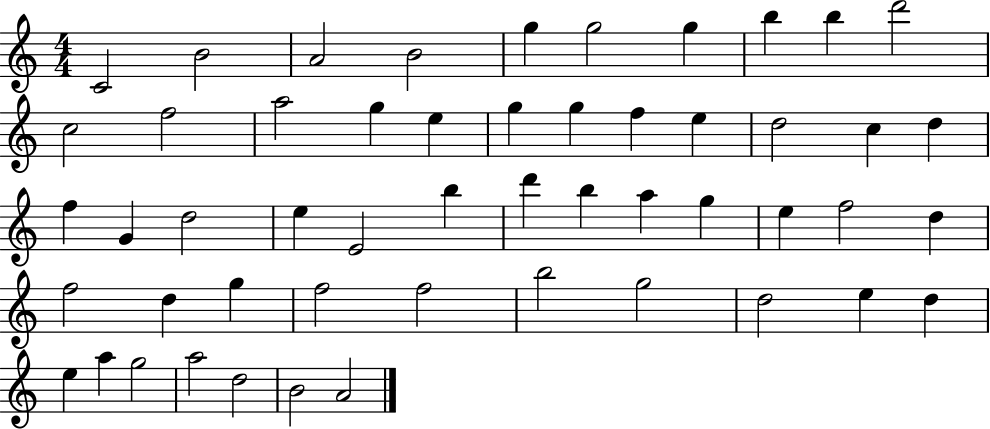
{
  \clef treble
  \numericTimeSignature
  \time 4/4
  \key c \major
  c'2 b'2 | a'2 b'2 | g''4 g''2 g''4 | b''4 b''4 d'''2 | \break c''2 f''2 | a''2 g''4 e''4 | g''4 g''4 f''4 e''4 | d''2 c''4 d''4 | \break f''4 g'4 d''2 | e''4 e'2 b''4 | d'''4 b''4 a''4 g''4 | e''4 f''2 d''4 | \break f''2 d''4 g''4 | f''2 f''2 | b''2 g''2 | d''2 e''4 d''4 | \break e''4 a''4 g''2 | a''2 d''2 | b'2 a'2 | \bar "|."
}